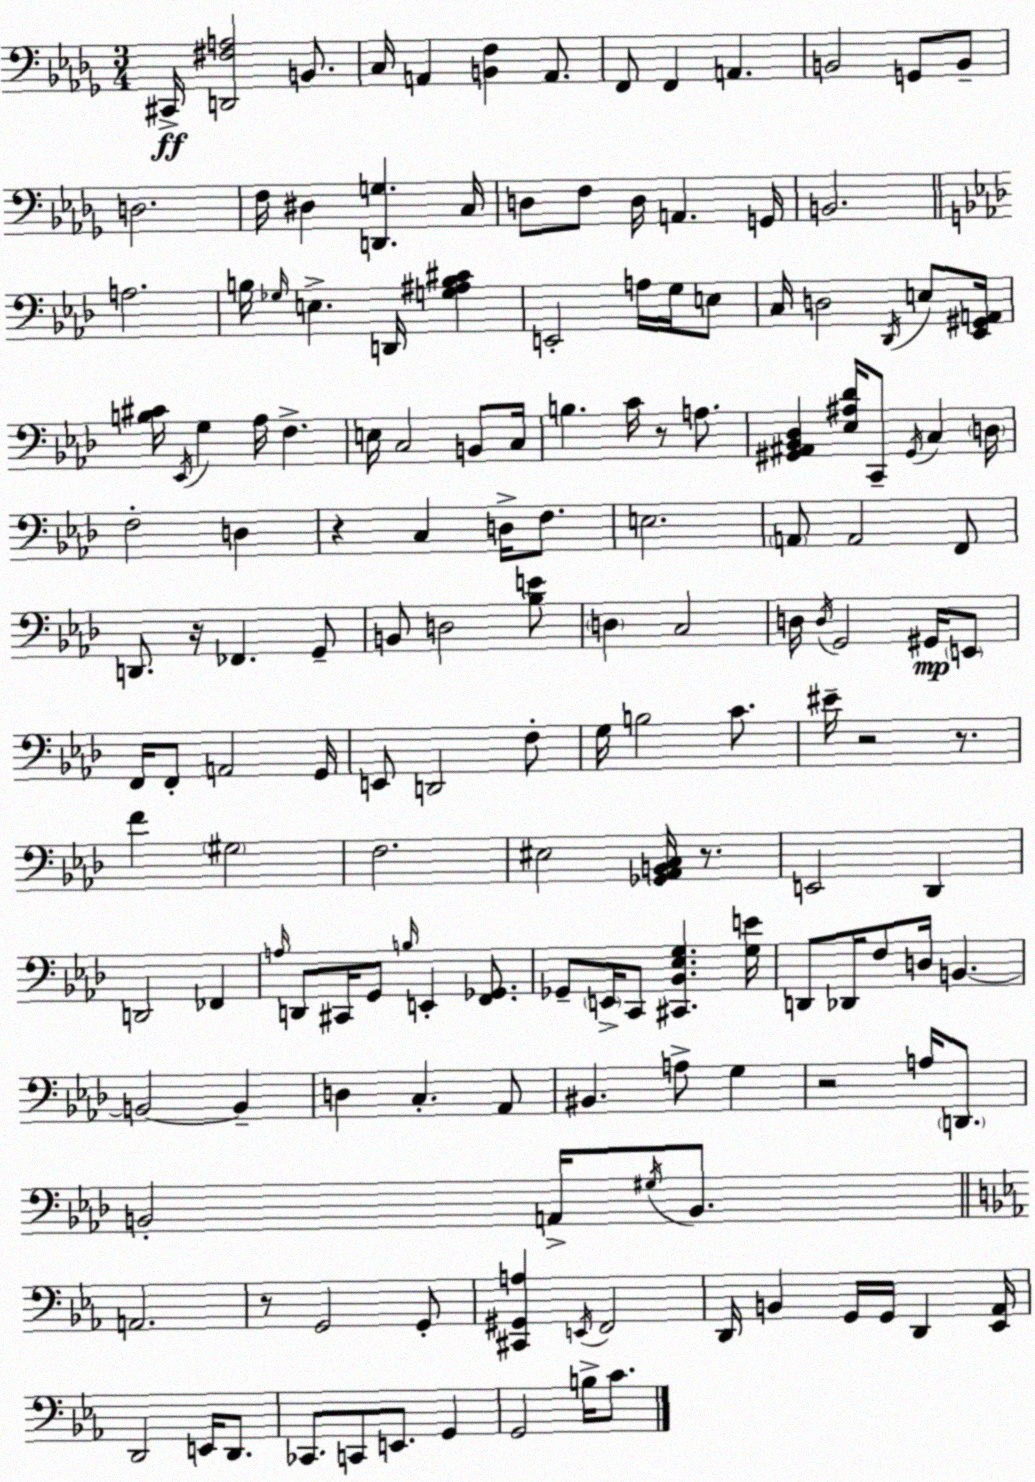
X:1
T:
M:3/4
L:1/8
K:Bbm clef=bass
!ff!!accent!^C,,/2 [=D,,^F,=A,]4 =B,,3/2 | C,/2 =A,,2 [=B,,F,]2 =A,,3/2 | F,, F,,2 =A,,3 | =B,,4 =G,, !tenuto!=B,, |
=D,6 | F,/2 ^D,2 [=D,,=G,]3 C,/2 | =D, F, =D,/2 =A,,3 =G,,/2 | =B,,6 ||
K:Ab clef=bass
=A,6 | =B,/2 {_G,/2} !accent!=E,3 =D,,/2 [=G,^A,=B,^C]2 | .=E,,4 =A,/2 G,/2 =E, | C,/2 =D,4 {/_D,,/2} =E, [_E,,^G,,=A,,]/2 |
[=B,^C]/2 {/E,,/2} G,2 A,/2 !accent!F,3 | =E,/2 C,4 =B,, C,/2 | =B,3 C/2 z =A,3/2 | [^G,,^A,,B,,D,]2 [E,^A,D]/2 !tenuto!C,, {/^G,,/2} C,2 =D,/2 |
.F,4 =D,2 | z2 C,2 !accent!=D,/2 F,3/2 | =E,6 | =A,, =A,,4 F,, |
=D,,3/2 z/2 _F,,3 !tenuto!G,, | =B,, =D,4 [_B,=E] | =D,2 C,4 | =D,/2 {/=D,/2} G,,4 !mp!^G,,/2 =E,, |
F,,/2 .F,, =A,,4 G,,/2 | =E,, =D,,4 .F, | G,/2 =B,4 C3/2 | !tenuto!^E/2 z4 z3/2 |
F2 ^G,4 | F,6 | ^E,4 [_G,,A,,=B,,C,]/2 z3/2 | =E,,4 D,,2 |
=D,,4 _F,,2 | {=A,/2} =D,, ^C,,/2 G,, {=B,/2} .=E,,2 [F,,_G,,]3/2 | !tenuto!_G,, !accent!=E,,/2 C,, [^C,,B,,_E,=G,]3 [=G,=E]/2 | =D,, _D,,/2 F, =D,/2 =B,,3- |
=B,,4- !tenuto!=B,,2 | =D,2 .C,3 A,, | ^B,,3 !accent!=A, G,2 | z4 =A,/2 =D,,3/2 |
.=B,,4 !accent!=A,,/2 {/^G,/2} =B,,3/2 ||
K:Eb clef=bass
=A,,6 | z G,,4 .G,, | [^C,,^G,,=A,]2 {/=E,,/2} F,,4 | D,,/2 =B,,2 G,,/2 G,,/2 D,,2 [E,,A,,]/2 |
D,,4 =E,,/2 D,,3/2 | _C,,3/2 =C,, =E,,3/2 G,,2 | G,,4 !accent!=B,/2 C3/2 |]